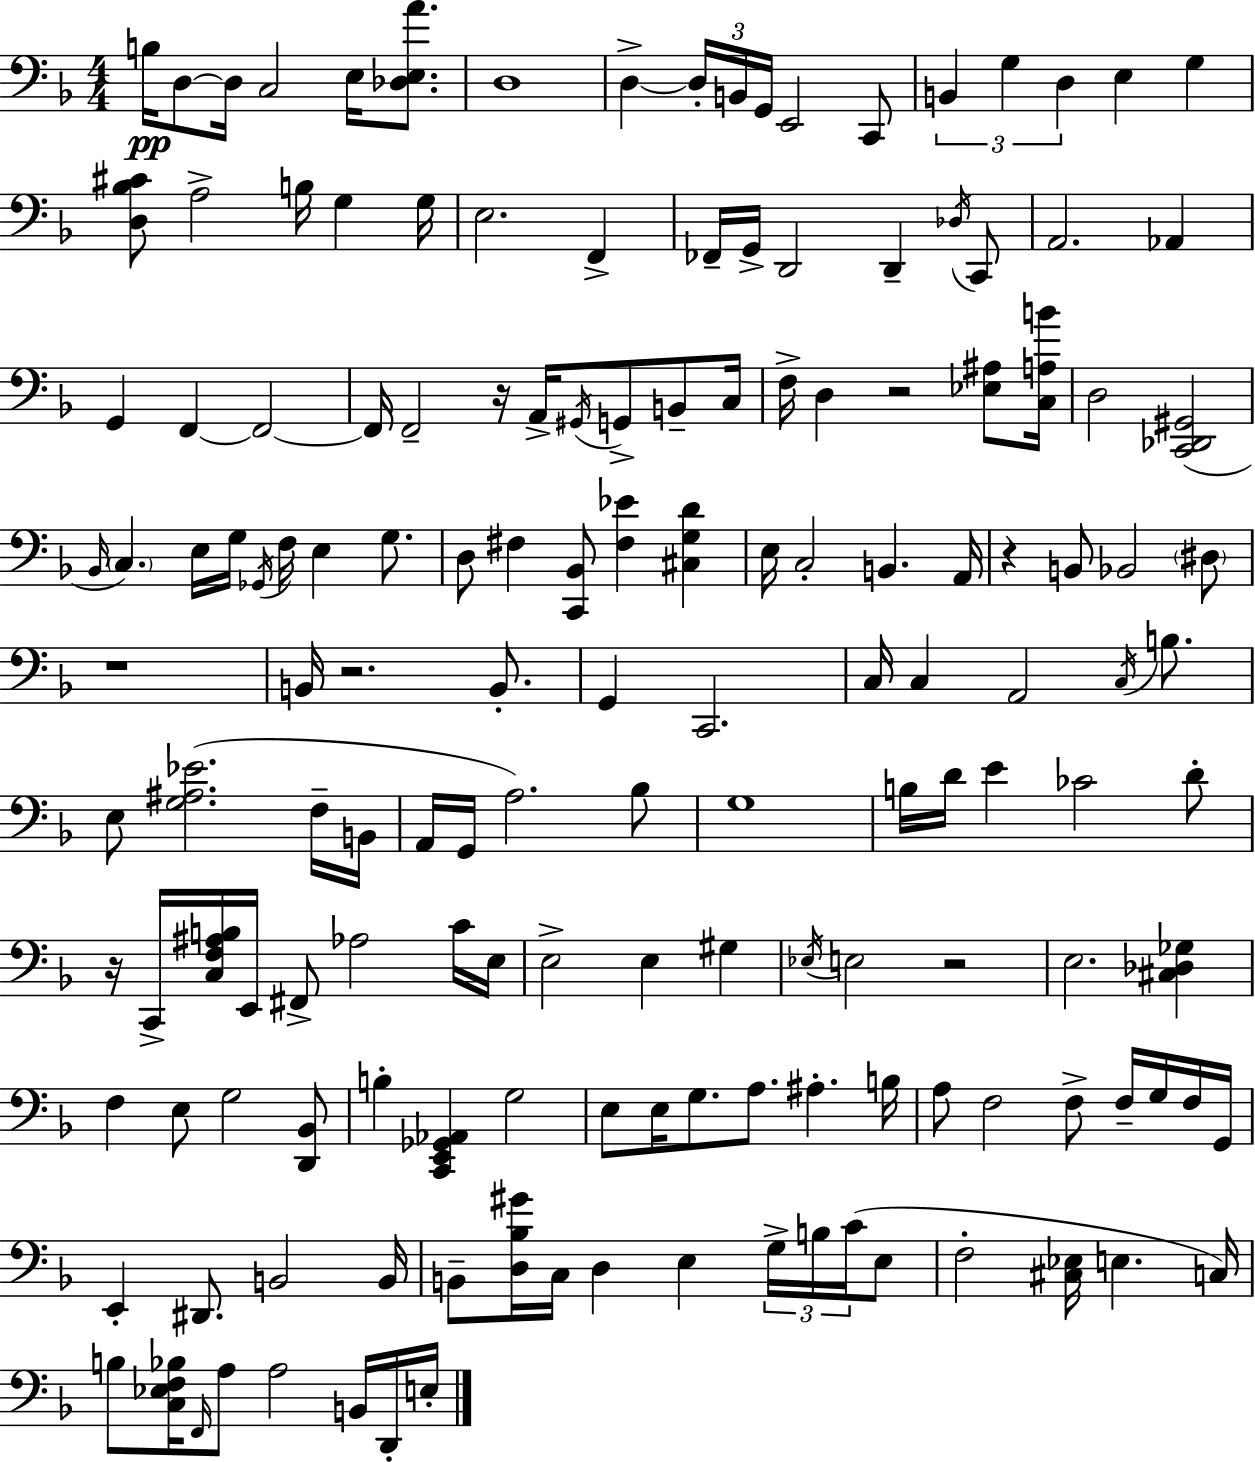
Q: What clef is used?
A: bass